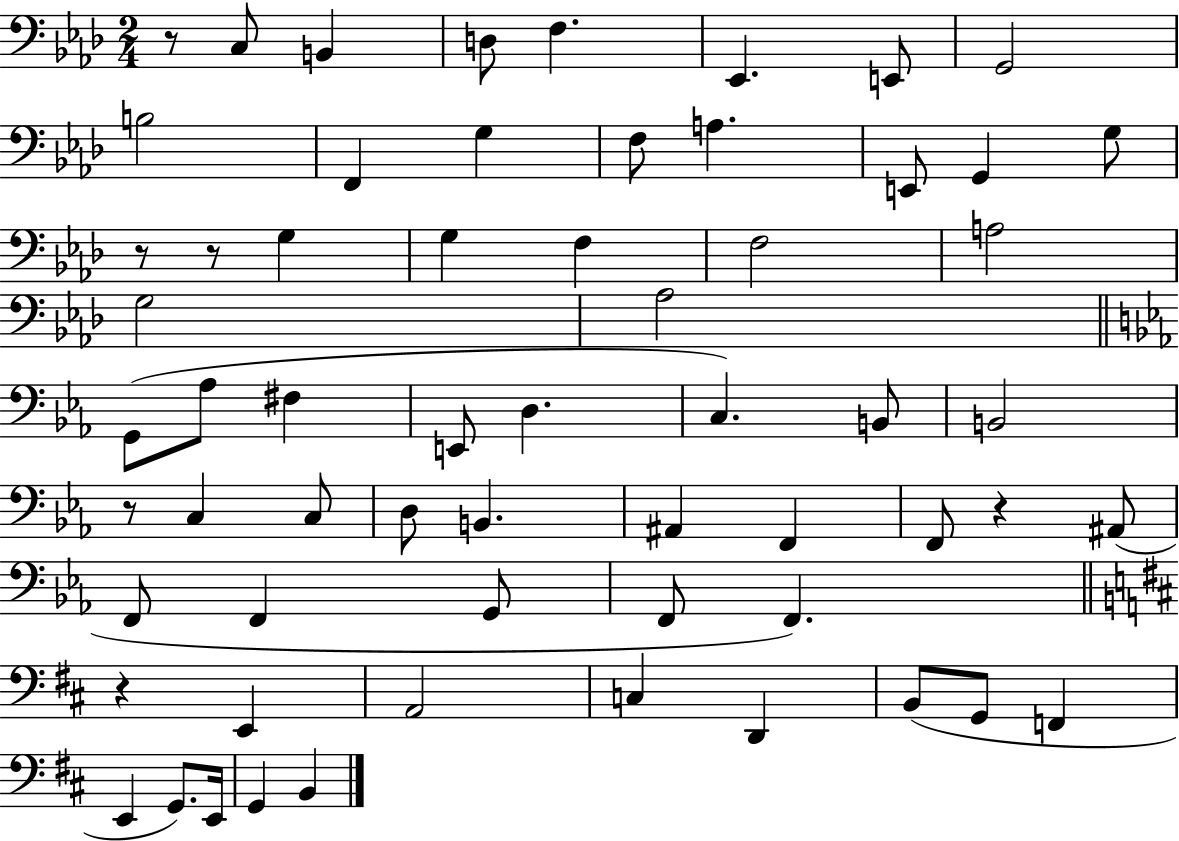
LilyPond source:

{
  \clef bass
  \numericTimeSignature
  \time 2/4
  \key aes \major
  r8 c8 b,4 | d8 f4. | ees,4. e,8 | g,2 | \break b2 | f,4 g4 | f8 a4. | e,8 g,4 g8 | \break r8 r8 g4 | g4 f4 | f2 | a2 | \break g2 | aes2 | \bar "||" \break \key ees \major g,8( aes8 fis4 | e,8 d4. | c4.) b,8 | b,2 | \break r8 c4 c8 | d8 b,4. | ais,4 f,4 | f,8 r4 ais,8( | \break f,8 f,4 g,8 | f,8 f,4.) | \bar "||" \break \key d \major r4 e,4 | a,2 | c4 d,4 | b,8( g,8 f,4 | \break e,4 g,8.) e,16 | g,4 b,4 | \bar "|."
}